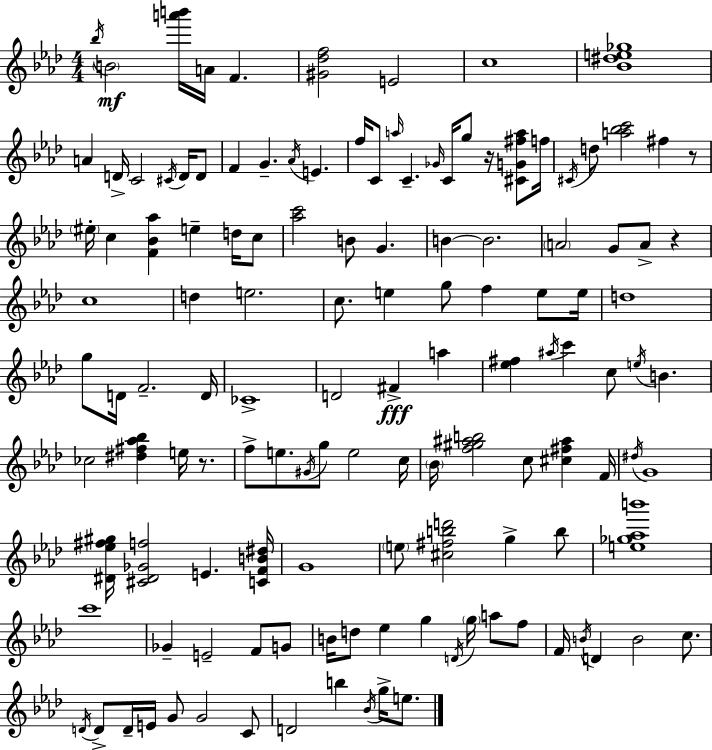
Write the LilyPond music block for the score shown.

{
  \clef treble
  \numericTimeSignature
  \time 4/4
  \key aes \major
  \acciaccatura { bes''16 }\mf \parenthesize b'2 <a''' b'''>16 a'16 f'4. | <gis' des'' f''>2 e'2 | c''1 | <bes' dis'' e'' ges''>1 | \break a'4 d'16-> c'2 \acciaccatura { cis'16 } d'16 d'8 | f'4 g'4.-- \acciaccatura { aes'16 } e'4. | f''16 c'8 \grace { a''16 } c'4.-- \grace { ges'16 } c'16 g''8 r16 <cis' g' fis'' a''>8 f''16 | \acciaccatura { cis'16 } d''8 <a'' bes'' c'''>2 fis''4 r8 | \break \parenthesize eis''16-. c''4 <f' bes' aes''>4 e''4-- d''16 c''8 | <aes'' c'''>2 b'8 g'4. | b'4~ b'2. | \parenthesize a'2 g'8 a'8-> r4 | \break c''1 | d''4 e''2. | c''8. e''4 g''8 f''4 e''8 e''16 | d''1 | \break g''8 d'16 f'2.-- d'16 | ces'1-> | d'2 fis'4->\fff a''4 | <ees'' fis''>4 \acciaccatura { ais''16 } c'''4 c''8 \acciaccatura { e''16 } b'4. | \break ces''2 <dis'' fis'' aes'' bes''>4 e''16 r8. | f''8-> e''8. \acciaccatura { gis'16 } g''8 e''2 c''16 | \parenthesize bes'16 <f'' gis'' ais'' b''>2 c''8 <cis'' fis'' ais''>4 f'16 | \acciaccatura { dis''16 } g'1 | \break <dis' ees'' fis'' gis''>16 <cis' dis' ges' f''>2 e'4. <c' f' b' dis''>16 | g'1 | \parenthesize e''8 <cis'' fis'' b'' d'''>2 g''4-> b''8 | <e'' ges'' aes'' b'''>1 | \break c'''1 | ges'4-- e'2-- f'8 g'8 | b'16 d''8 ees''4 g''4 \acciaccatura { d'16 } \parenthesize g''16 a''8 f''8 | f'16 \acciaccatura { b'16 } d'4 b'2 c''8. | \break \acciaccatura { d'16 } d'8-> d'16-- e'16 g'8 g'2 c'8 | d'2 b''4 \acciaccatura { bes'16 } g''16-> e''8. | \bar "|."
}